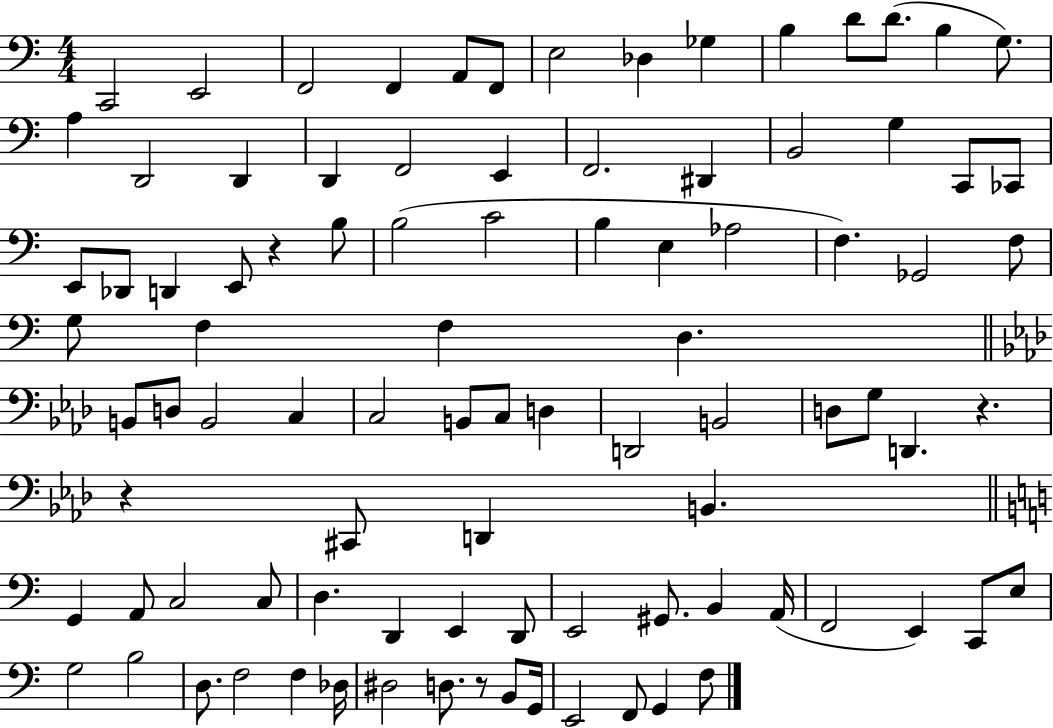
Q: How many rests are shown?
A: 4